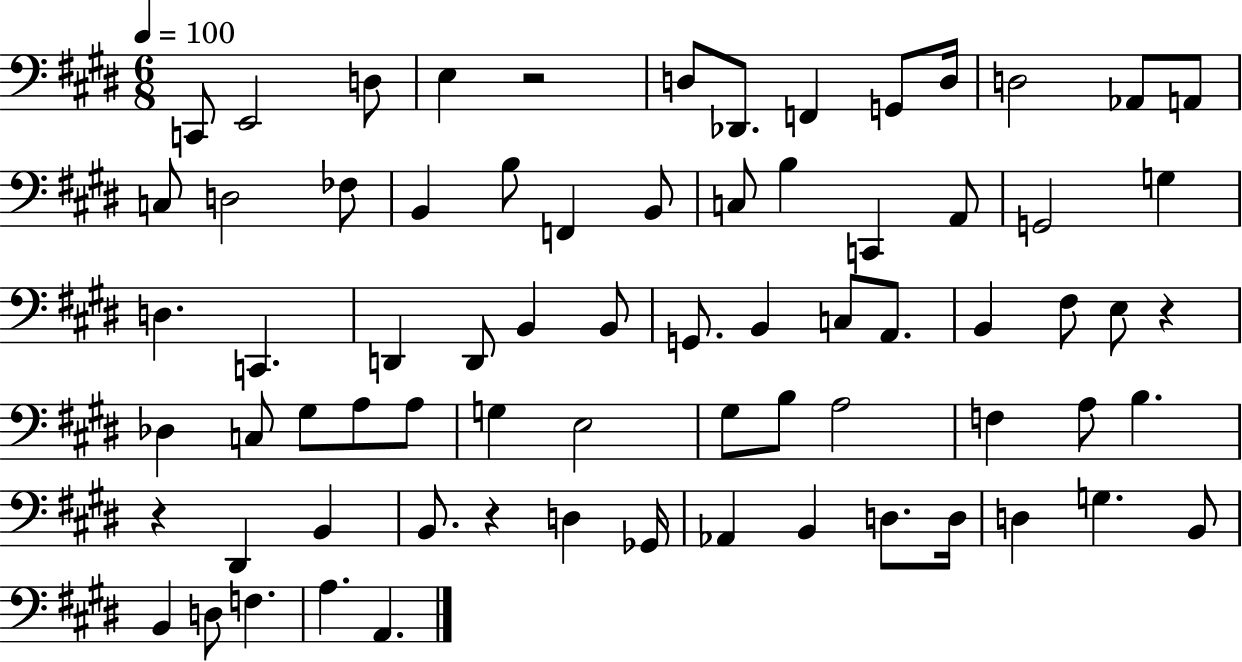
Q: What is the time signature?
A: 6/8